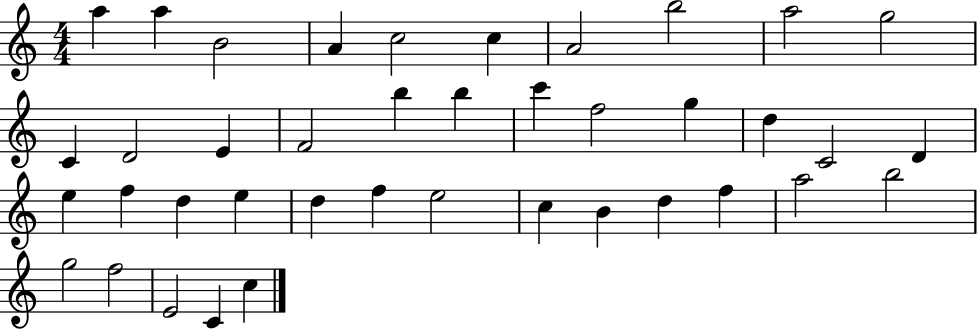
X:1
T:
M:4/4
L:1/8
K:C
a2 a2 B4 | A2 c4 c2 | A4 b4 | a4 g4 |
C2 D4 E2 | F4 b2 b2 | c'2 f4 g2 | d2 C4 D2 |
e2 f2 d2 e2 | d2 f2 e4 | c2 B2 d2 f2 | a4 b4 |
g4 f4 | E4 C2 c2 |]